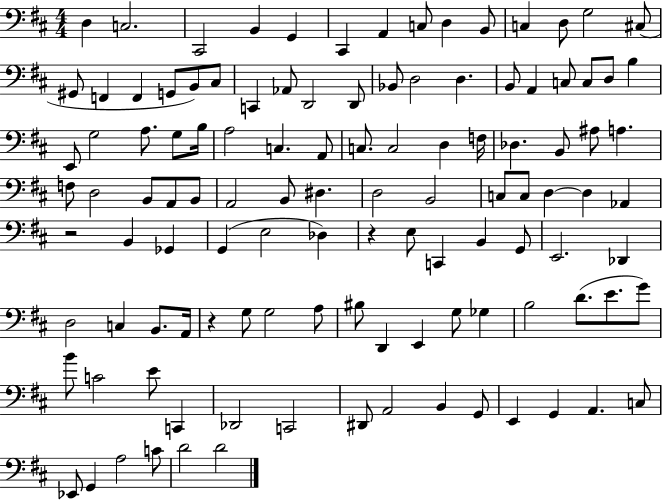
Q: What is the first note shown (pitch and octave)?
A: D3